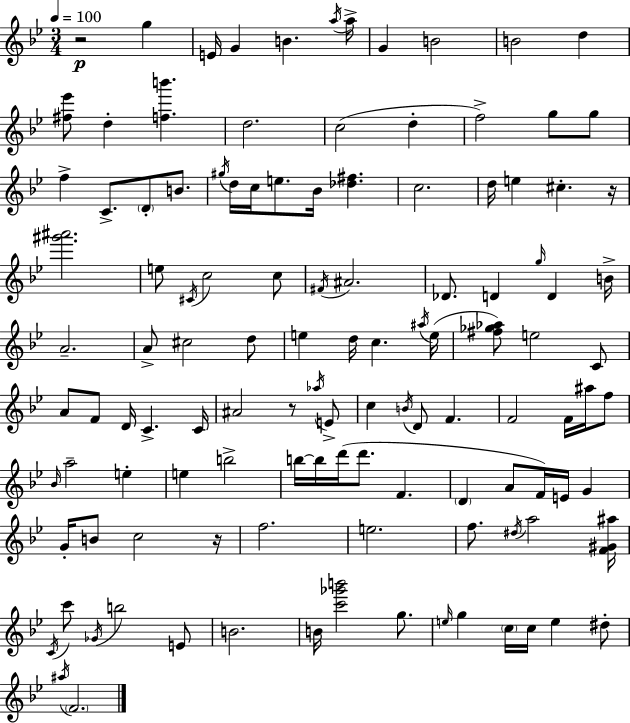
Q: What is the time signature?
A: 3/4